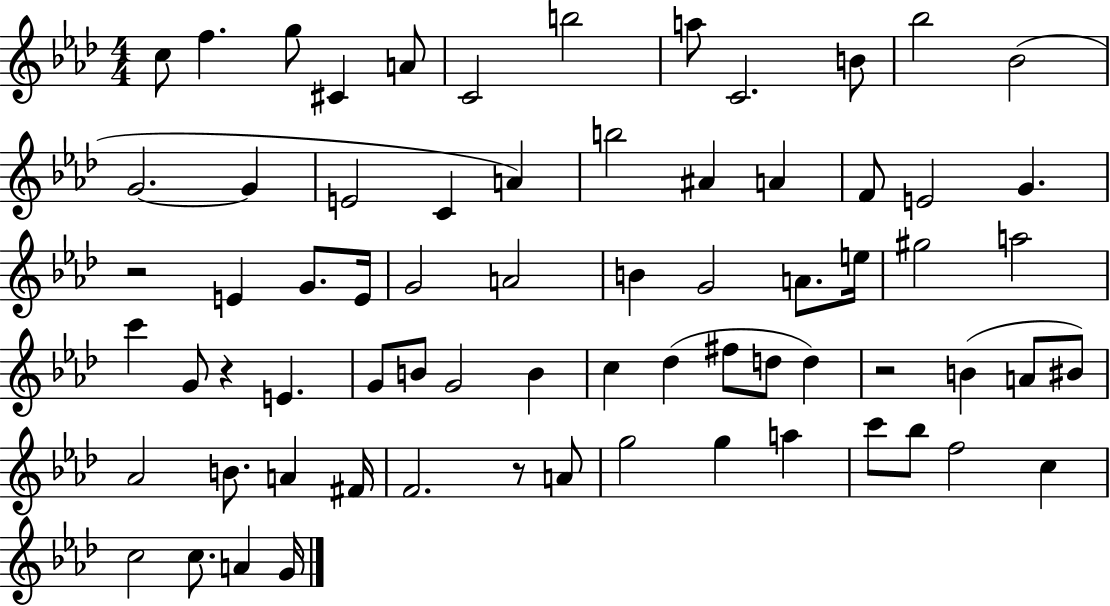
{
  \clef treble
  \numericTimeSignature
  \time 4/4
  \key aes \major
  c''8 f''4. g''8 cis'4 a'8 | c'2 b''2 | a''8 c'2. b'8 | bes''2 bes'2( | \break g'2.~ g'4 | e'2 c'4 a'4) | b''2 ais'4 a'4 | f'8 e'2 g'4. | \break r2 e'4 g'8. e'16 | g'2 a'2 | b'4 g'2 a'8. e''16 | gis''2 a''2 | \break c'''4 g'8 r4 e'4. | g'8 b'8 g'2 b'4 | c''4 des''4( fis''8 d''8 d''4) | r2 b'4( a'8 bis'8) | \break aes'2 b'8. a'4 fis'16 | f'2. r8 a'8 | g''2 g''4 a''4 | c'''8 bes''8 f''2 c''4 | \break c''2 c''8. a'4 g'16 | \bar "|."
}